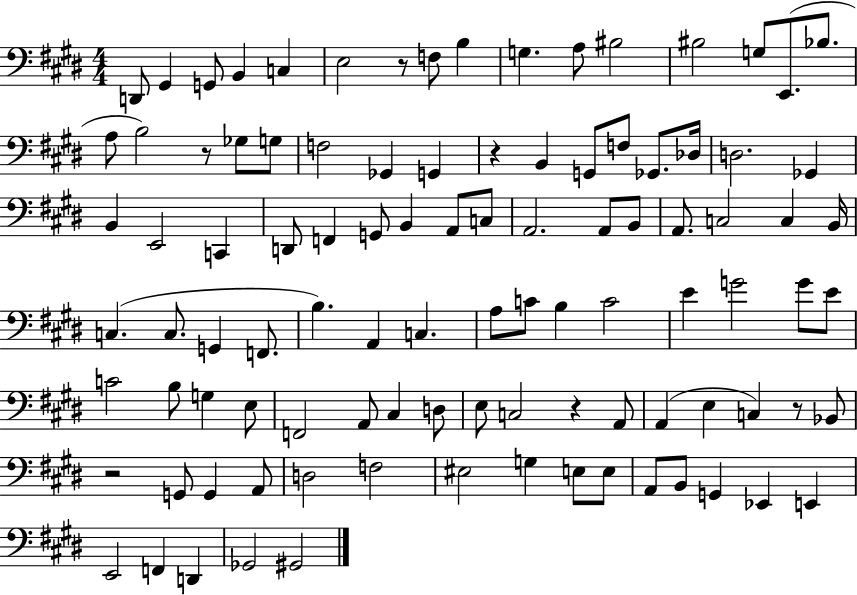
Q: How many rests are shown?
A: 6